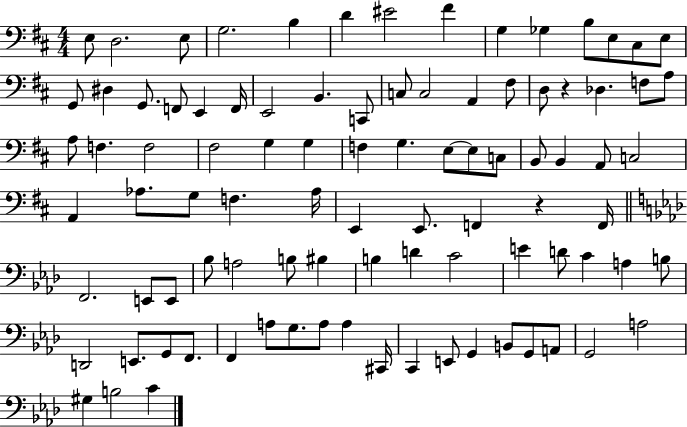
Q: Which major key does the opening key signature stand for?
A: D major